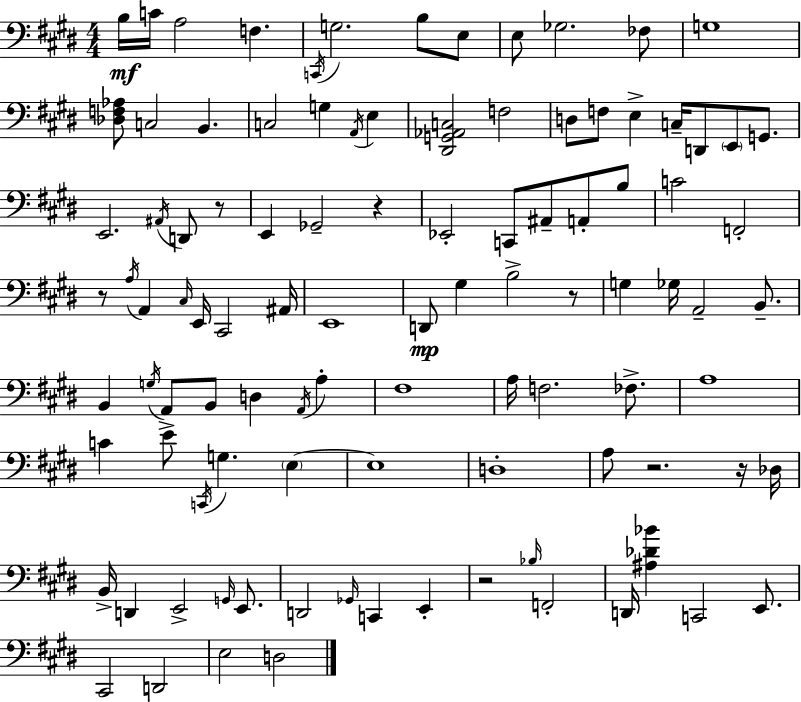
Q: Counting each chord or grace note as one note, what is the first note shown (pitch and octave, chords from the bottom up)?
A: B3